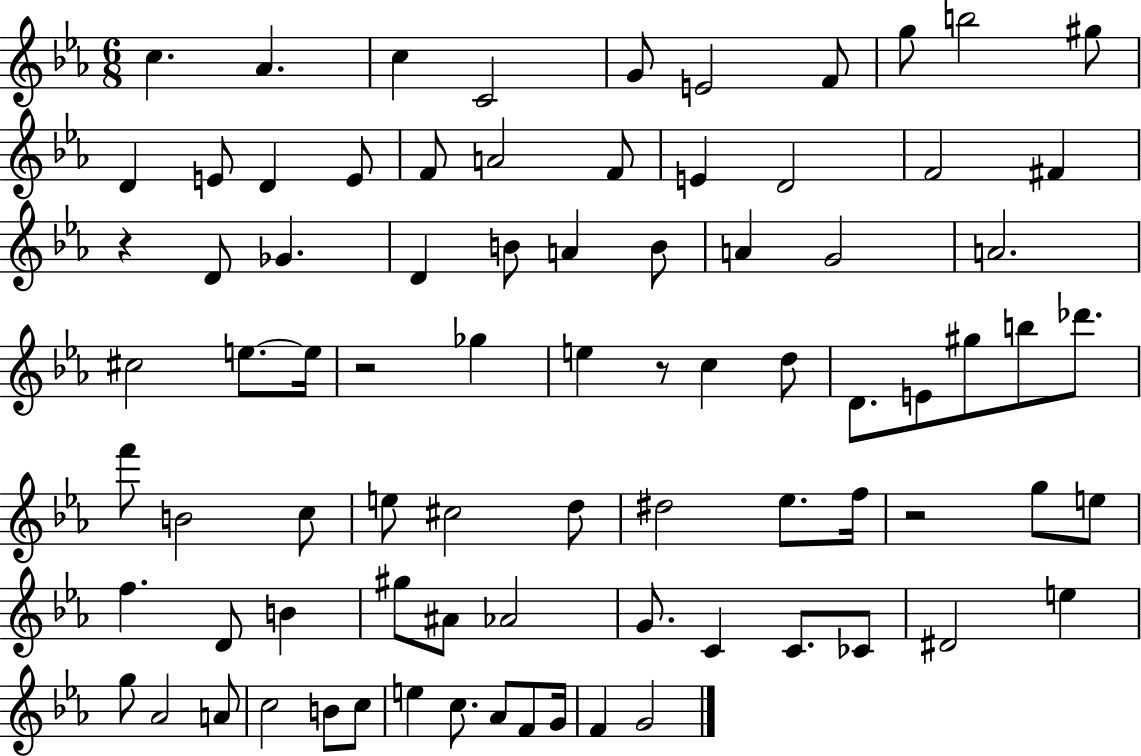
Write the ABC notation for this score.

X:1
T:
M:6/8
L:1/8
K:Eb
c3 A3 | c2 C4 | G =E4 F | g =b4 ^g |
D2 =E D2 =E | F =A4 F | =E2 D4 | F4 ^F2 |
z2 D _G3 | D2 =B =A2 =B | =A2 G4 | =A6 |
^c4 =e3/2- =e/2 | z4 _g2 | =e2 z c2 d | D3/2 =E ^g =b _d'3/2 |
f' =B4 c | =e ^c4 d | ^d4 e3/2 f/2 | z4 g =e |
f3 D =B2 | ^g ^A _A4 | G3/2 C2 C3/2 _C | ^D4 =e2 |
g A4 =A | c4 =B c | =e2 c3/2 A F G/2 | F2 G4 |]